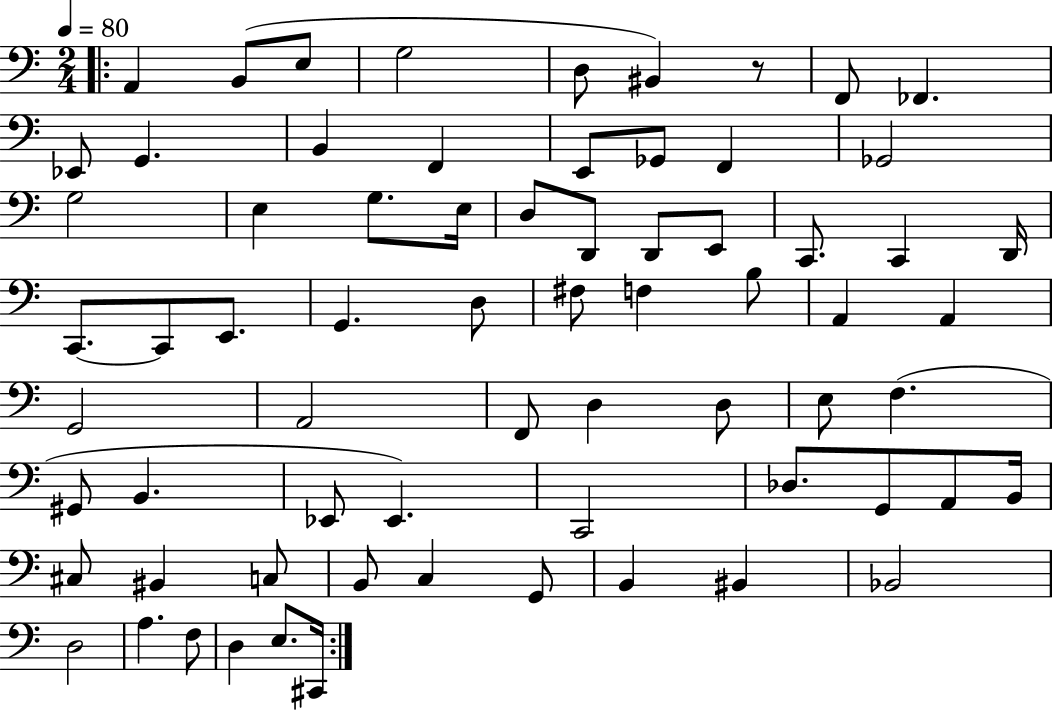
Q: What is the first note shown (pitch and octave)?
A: A2